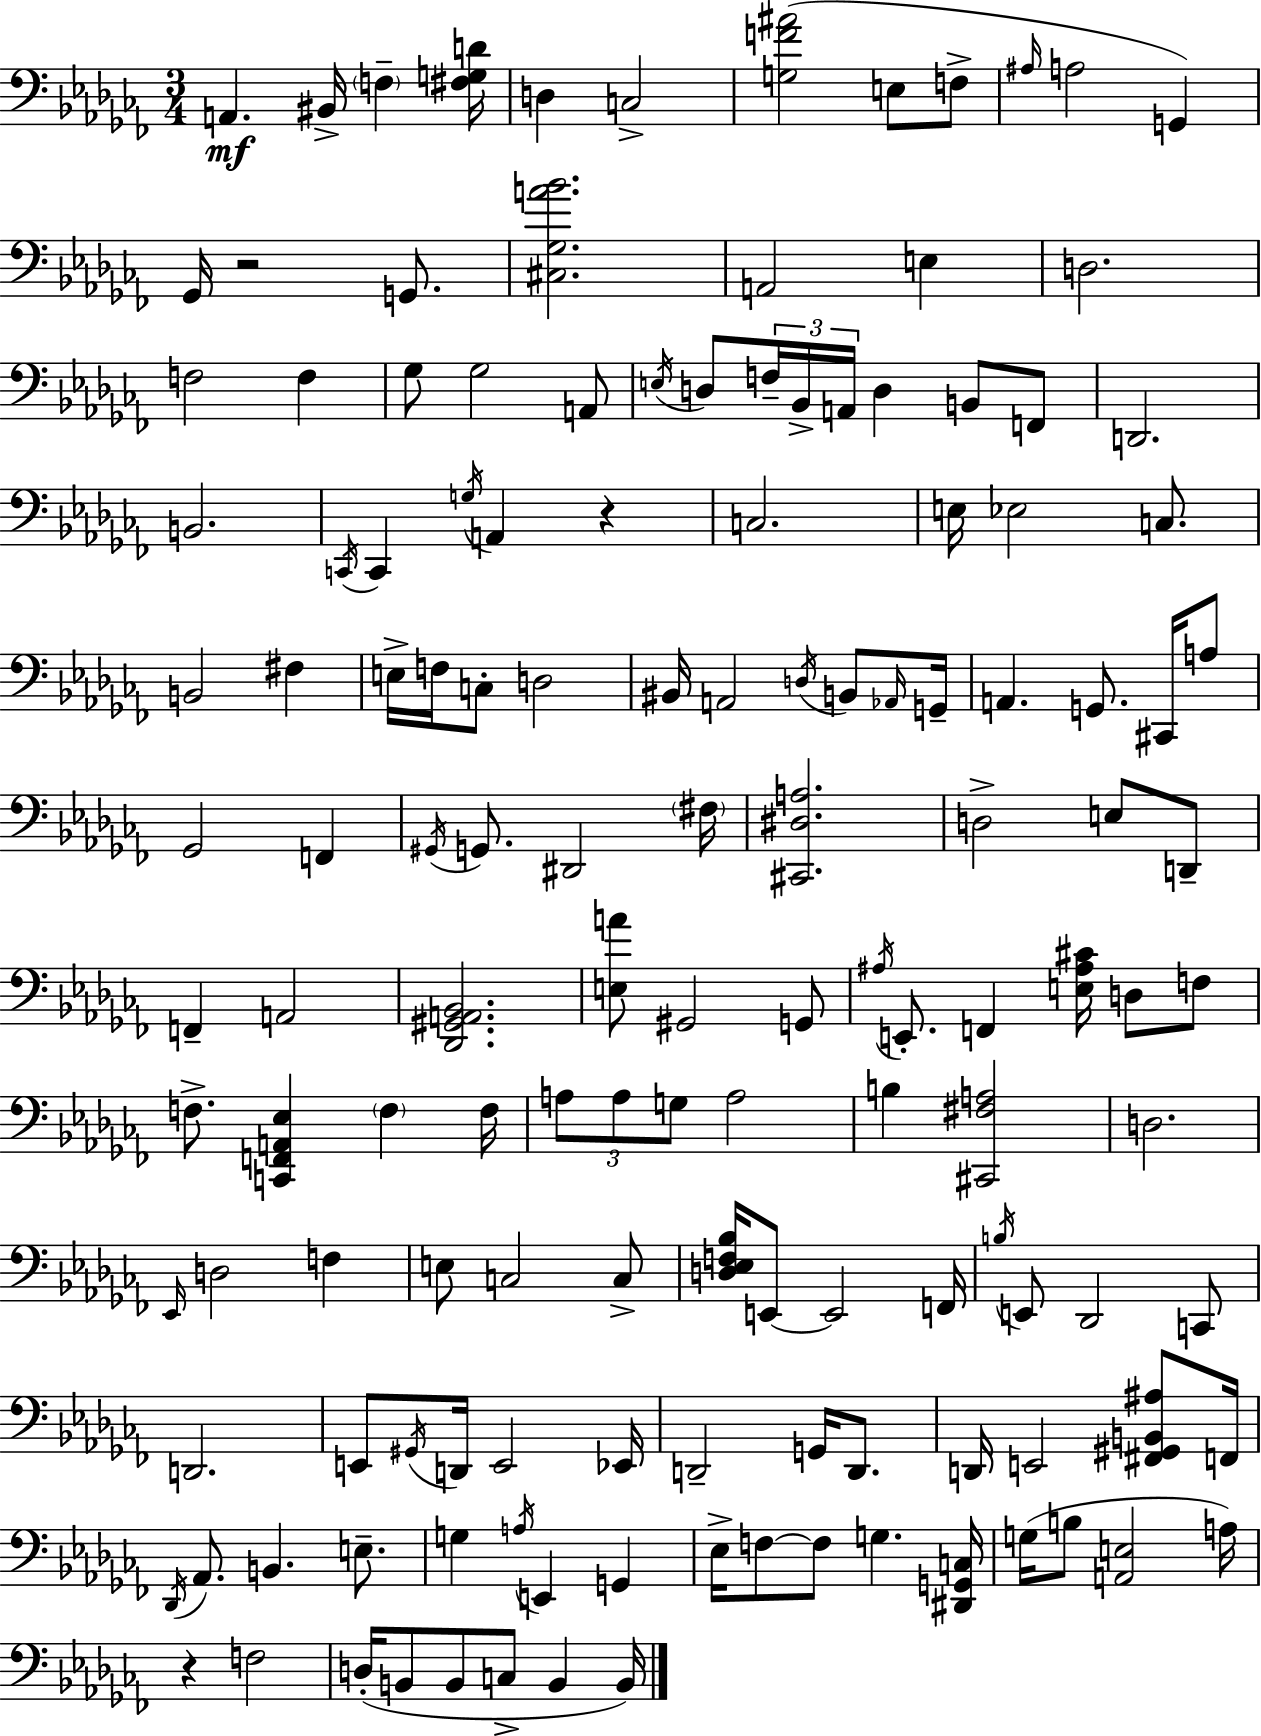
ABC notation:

X:1
T:
M:3/4
L:1/8
K:Abm clef=bass
!mf!=A,,3 !accent!^B,,/2 !tenuto!=F,2 [^F,=G,=D]/2 | =D,2 !accent!=C,4 | ([=G,=F^A]4 =E, !accent!=F, | {^A,/2} =A,4 =G,,2) |
G,,/2 z4 =G,,3/2 | [^C,G,=AB]6 | =A,,4 =E,2 | =D,6 |
=F,4 =F,2 | G, G,4 =A,, | {/=E,/2} =D, (3!tenuto!=F,/2 !accent!B,,/2 =A,,/2 =D,2 =B,, =F,, | =D,,6 |
=B,,6 | {/=C,,/2} =C,,2 {/=G,/2} =A,,2 z2 | =C,6 | =E,/2 _E,4 =C,3/2 |
=B,,4 ^F,2 | !accent!=E,/2 =F,/2 .=C, =D,4 | ^B,,/2 =A,,4 {/=D,/2} =B,, {_A,,/2} !tenuto!=G,,/2 | =A,,3 =G,,3/2 ^C,,/2 =A, |
G,,4 =F,,2 | {/^G,,/2} =G,,3/2 ^D,,4 ^F,/2 | [^C,,^D,=A,]6 | !accent!=D,4 =E, !tenuto!=D,, |
!tenuto!=F,,2 =A,,4 | [D,,^G,,=A,,B,,]6 | [=E,=A] ^G,,4 =G,, | {/^A,/2} .=E,,3/2 =F,,2 [=E,^A,^C]/2 =D, =F, |
!accent!=F,3/2 [=C,,=F,,=A,,E,]2 =F,2 =F,/2 | (3=A, =A, =G, =A,4 | =B,2 [^C,,^F,=A,]4 | =D,6 |
{E,,/2} =D,4 =F,2 | =E, =C,4 !accent!=C, | [=D,E,=F,B,]/2 =E,,- =E,,4 =F,,/2 | {/=B,/2} =E,, D,,4 =C,, |
=D,,6 | =E,, {/^G,,/2} =D,,/2 =E,,4 _E,,/2 | !tenuto!=D,,4 =G,,/2 =D,,3/2 | =D,,/2 =E,,4 [^F,,^G,,=B,,^A,] =F,,/2 |
{/D,,/2} A,,3/2 =B,,3 !tenuto!=E,3/2 | =G,2 {/=A,/2} =E,,2 =G,,2 | !accent!E,/2 =F,- =F, =G,3 [^D,,=G,,=C,]/2 | (=G,/2 =B, [=A,,=E,]4 =A,/2) |
z2 =F,4 | (.=D,/2 =B,, =B,, !accent!=C, =B,,2 =B,,/2) |]